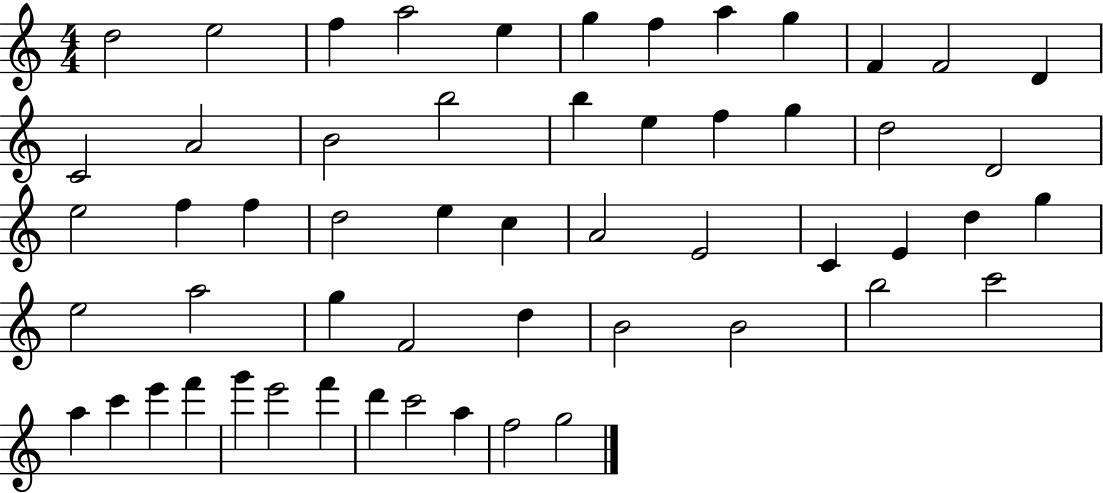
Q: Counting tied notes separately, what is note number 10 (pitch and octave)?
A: F4